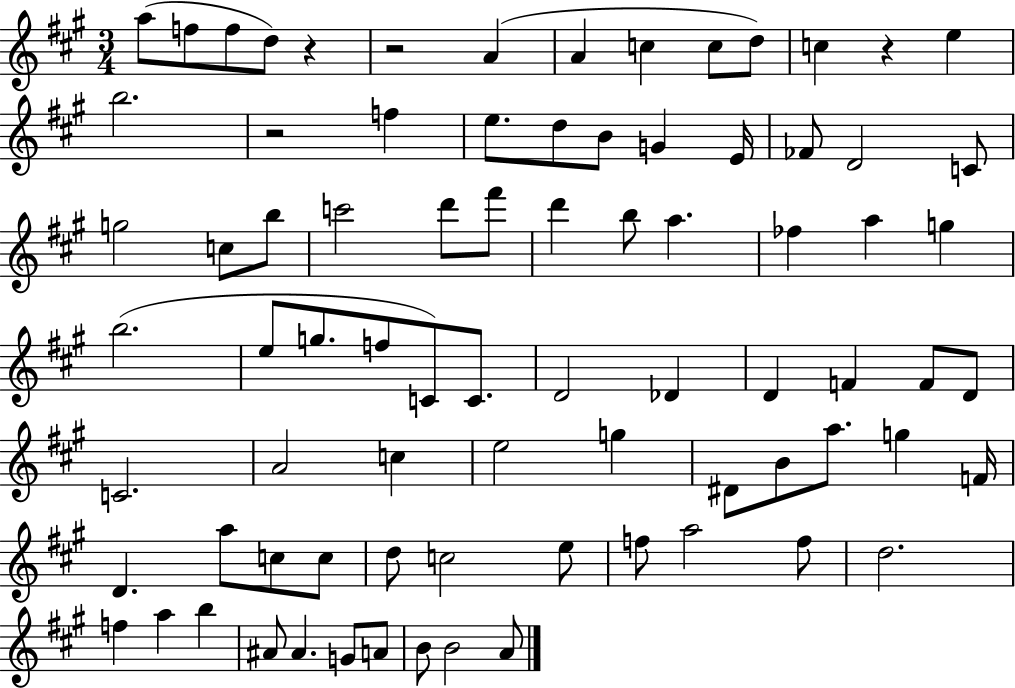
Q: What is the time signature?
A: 3/4